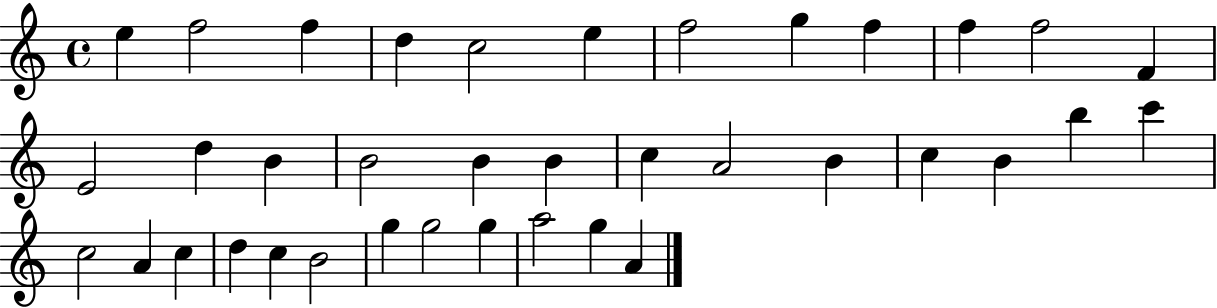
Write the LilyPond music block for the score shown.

{
  \clef treble
  \time 4/4
  \defaultTimeSignature
  \key c \major
  e''4 f''2 f''4 | d''4 c''2 e''4 | f''2 g''4 f''4 | f''4 f''2 f'4 | \break e'2 d''4 b'4 | b'2 b'4 b'4 | c''4 a'2 b'4 | c''4 b'4 b''4 c'''4 | \break c''2 a'4 c''4 | d''4 c''4 b'2 | g''4 g''2 g''4 | a''2 g''4 a'4 | \break \bar "|."
}